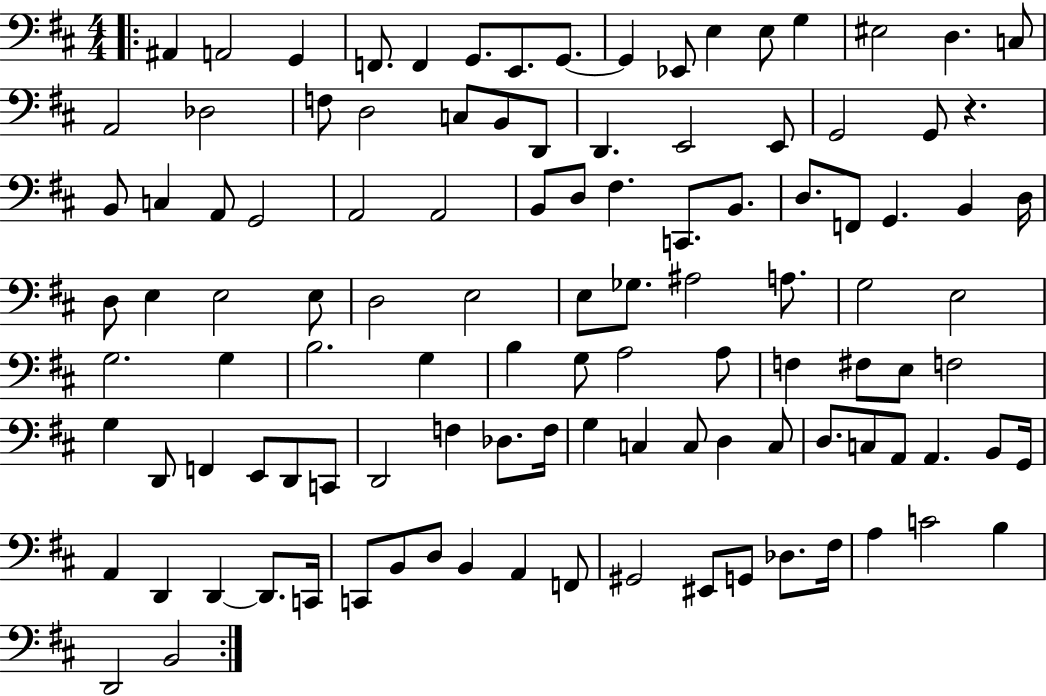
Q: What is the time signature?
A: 4/4